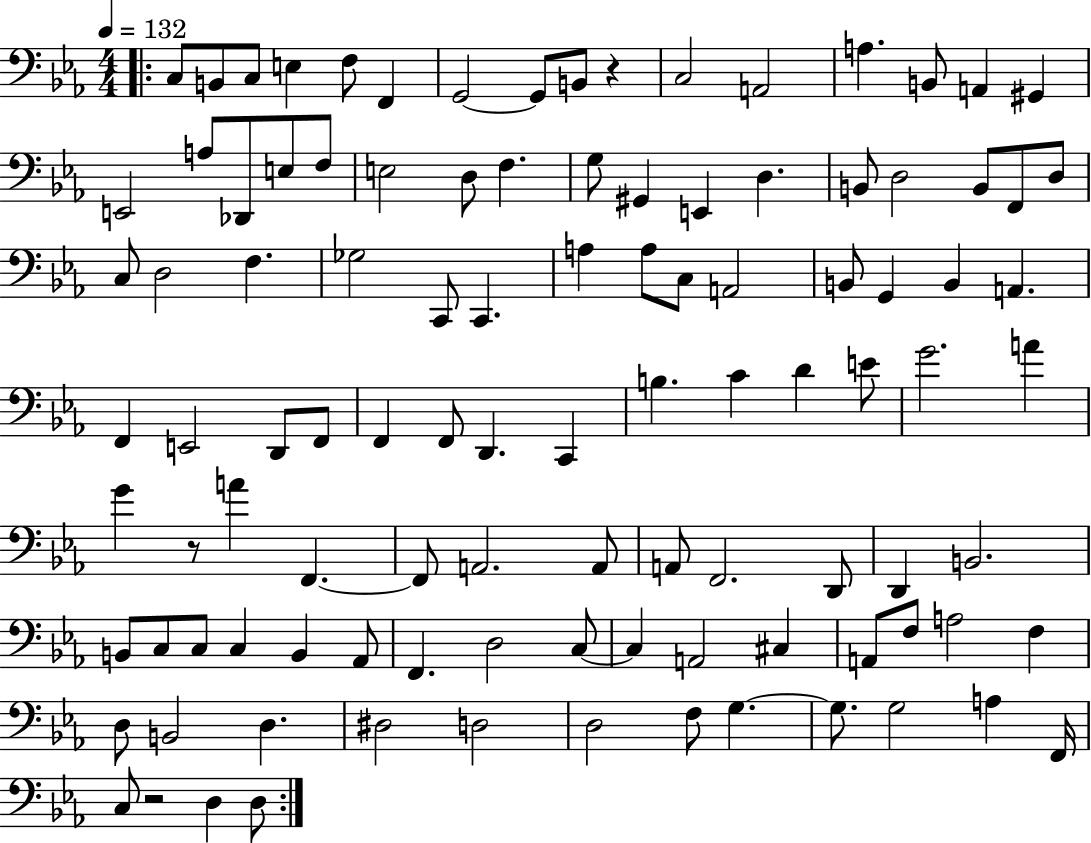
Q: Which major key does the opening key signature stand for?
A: Eb major